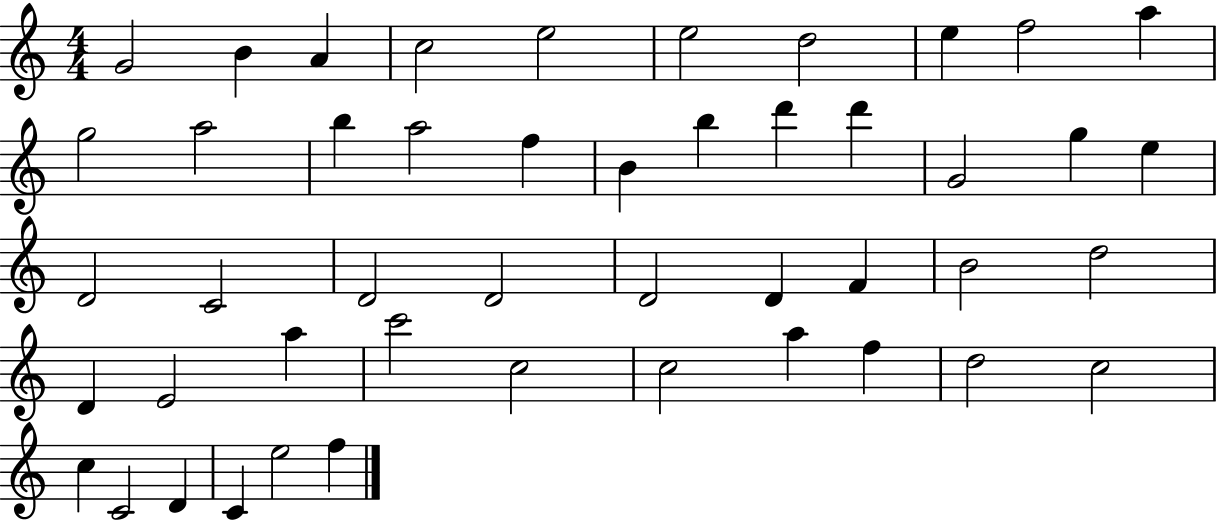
X:1
T:
M:4/4
L:1/8
K:C
G4 B2 A2 | c4 e4 | e4 d4 | e2 f4 a2 |
g4 a4 | b2 a4 f2 | B2 b2 d'2 d'2 | G4 g2 e2 |
D4 C4 | D4 D4 | D4 D2 F2 | B4 d4 |
D2 E4 a2 | c'4 c4 | c4 a2 f2 | d4 c4 |
c2 C4 D2 | C2 e4 f2 |]